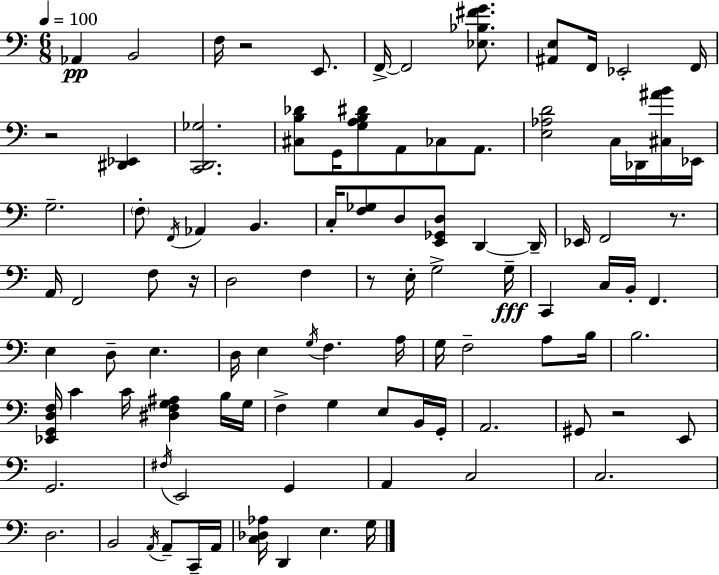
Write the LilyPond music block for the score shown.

{
  \clef bass
  \numericTimeSignature
  \time 6/8
  \key a \minor
  \tempo 4 = 100
  aes,4\pp b,2 | f16 r2 e,8. | f,16->~ f,2 <ees bes fis' g'>8. | <ais, e>8 f,16 ees,2-. f,16 | \break r2 <dis, ees,>4 | <c, d, ges>2. | <cis b des'>8 g,16 <g a b dis'>8 a,8 ces8 a,8. | <e aes d'>2 c16 des,16 <cis ais' b'>16 ees,16 | \break g2.-- | \parenthesize f8-. \acciaccatura { f,16 } aes,4 b,4. | c16-. <f ges>8 d8 <e, ges, d>8 d,4~ d,16-- | ees,16 f,2 r8. | \break a,16 f,2 f8 r16 | d2 f4 | r8 e16-. g2-> g16--\fff | c,4 c16 b,16-. f,4. | \break e4 d8-- e4. | d16 e4 \acciaccatura { g16 } f4. a16 | g16 f2-- a8 b16 | b2. | \break <ees, g, d f>16 c'4 c'16 <dis f g ais>4 b16 g16 | f4-> g4 e8 b,16 g,16-. | a,2. | gis,8 r2 e,8 | \break g,2. | \acciaccatura { fis16 } e,2 g,4 | a,4 c2 | c2. | \break d2. | b,2 \acciaccatura { a,16 } a,8-- c,16-- a,16 | <c des aes>16 d,4 e4. g16 | \bar "|."
}